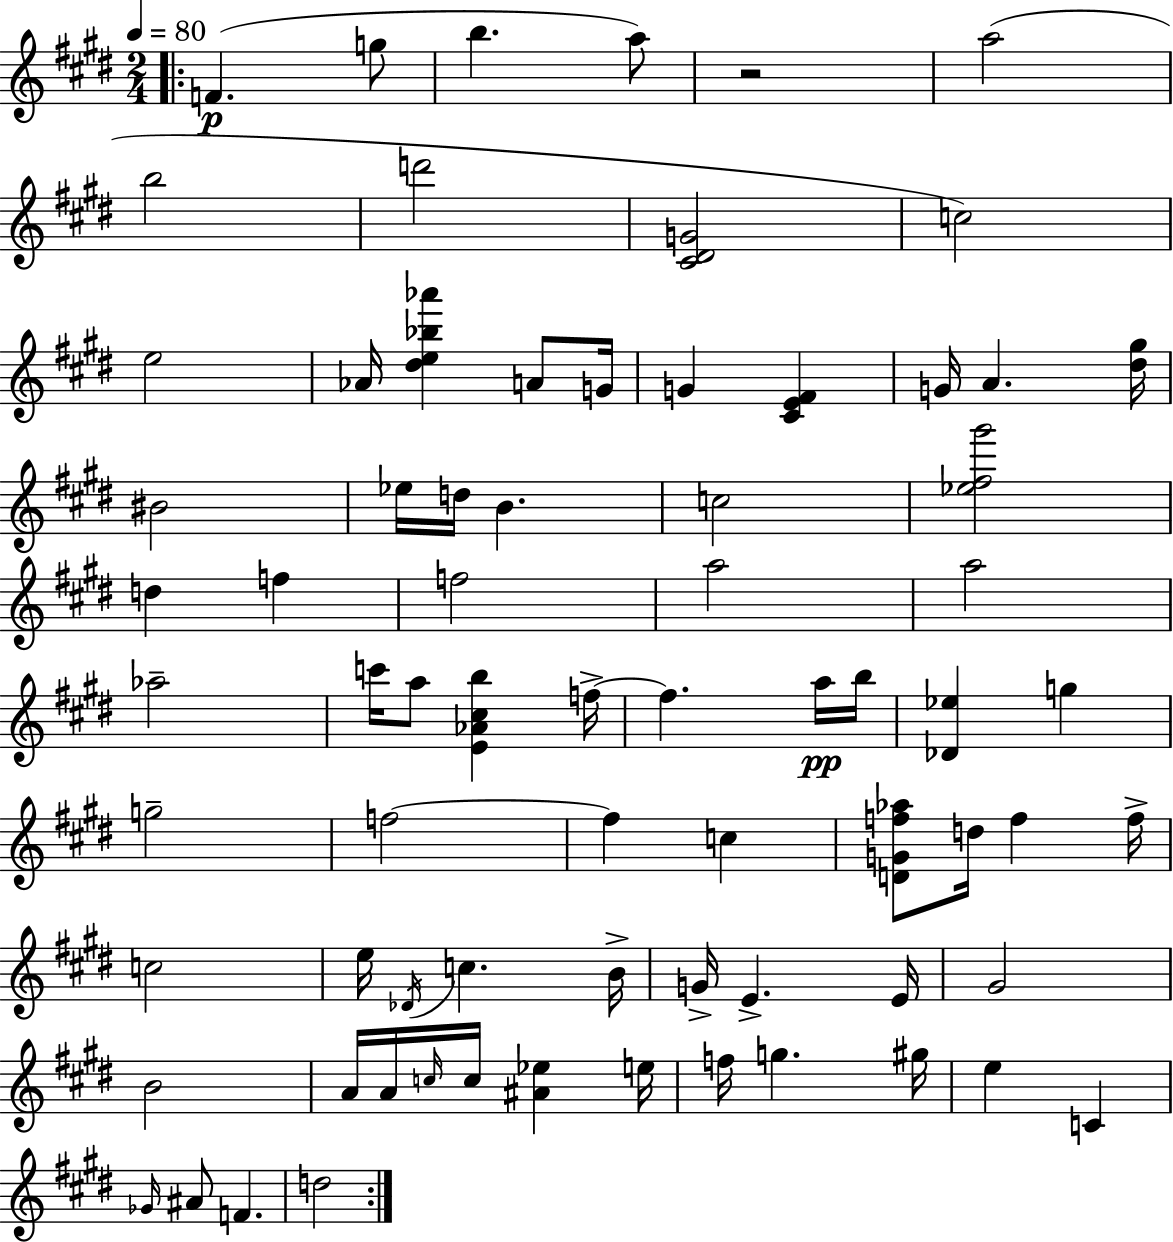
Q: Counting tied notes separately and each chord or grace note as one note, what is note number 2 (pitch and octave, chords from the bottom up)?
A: G5